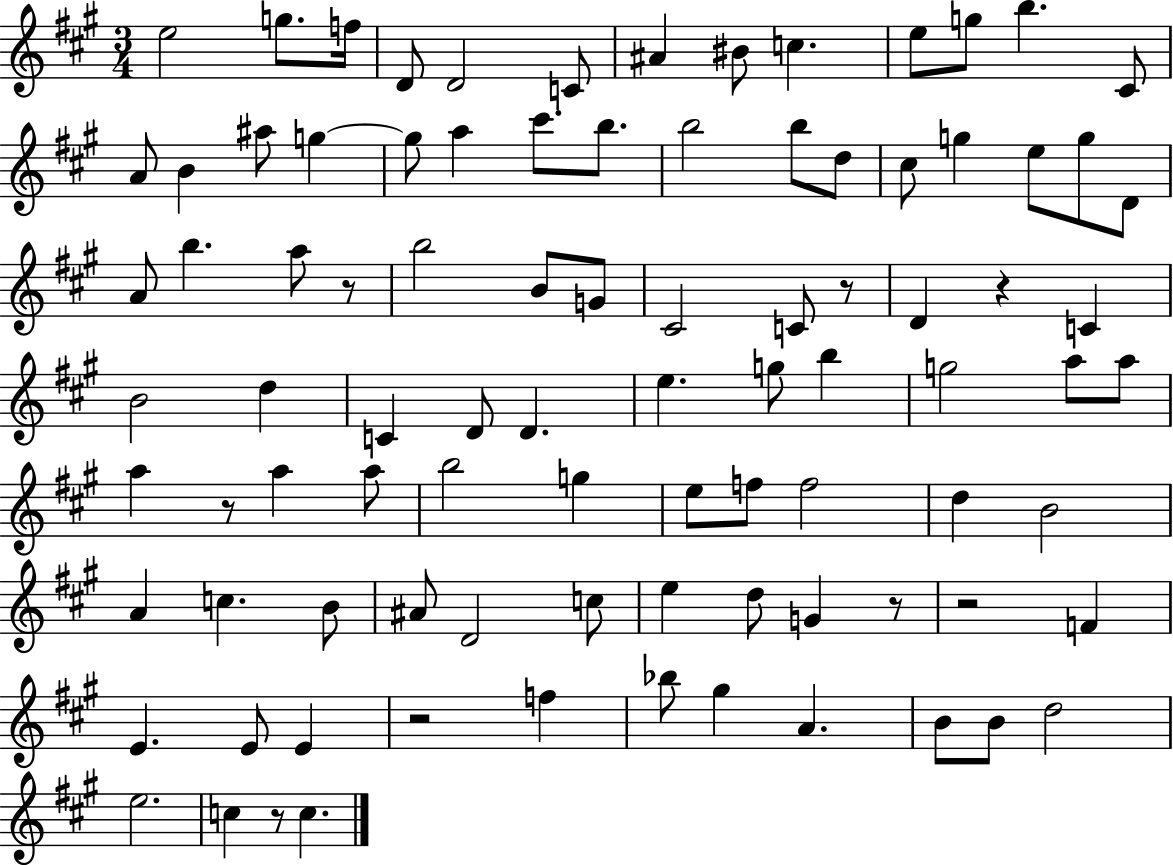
{
  \clef treble
  \numericTimeSignature
  \time 3/4
  \key a \major
  e''2 g''8. f''16 | d'8 d'2 c'8 | ais'4 bis'8 c''4. | e''8 g''8 b''4. cis'8 | \break a'8 b'4 ais''8 g''4~ | g''8 a''4 cis'''8. b''8. | b''2 b''8 d''8 | cis''8 g''4 e''8 g''8 d'8 | \break a'8 b''4. a''8 r8 | b''2 b'8 g'8 | cis'2 c'8 r8 | d'4 r4 c'4 | \break b'2 d''4 | c'4 d'8 d'4. | e''4. g''8 b''4 | g''2 a''8 a''8 | \break a''4 r8 a''4 a''8 | b''2 g''4 | e''8 f''8 f''2 | d''4 b'2 | \break a'4 c''4. b'8 | ais'8 d'2 c''8 | e''4 d''8 g'4 r8 | r2 f'4 | \break e'4. e'8 e'4 | r2 f''4 | bes''8 gis''4 a'4. | b'8 b'8 d''2 | \break e''2. | c''4 r8 c''4. | \bar "|."
}